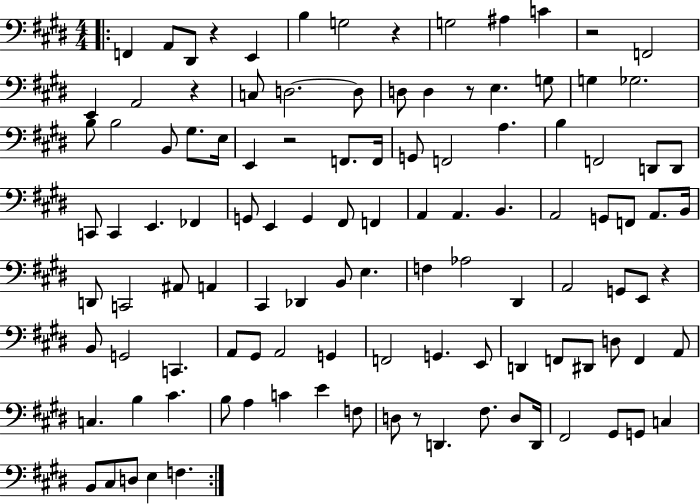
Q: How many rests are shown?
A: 8